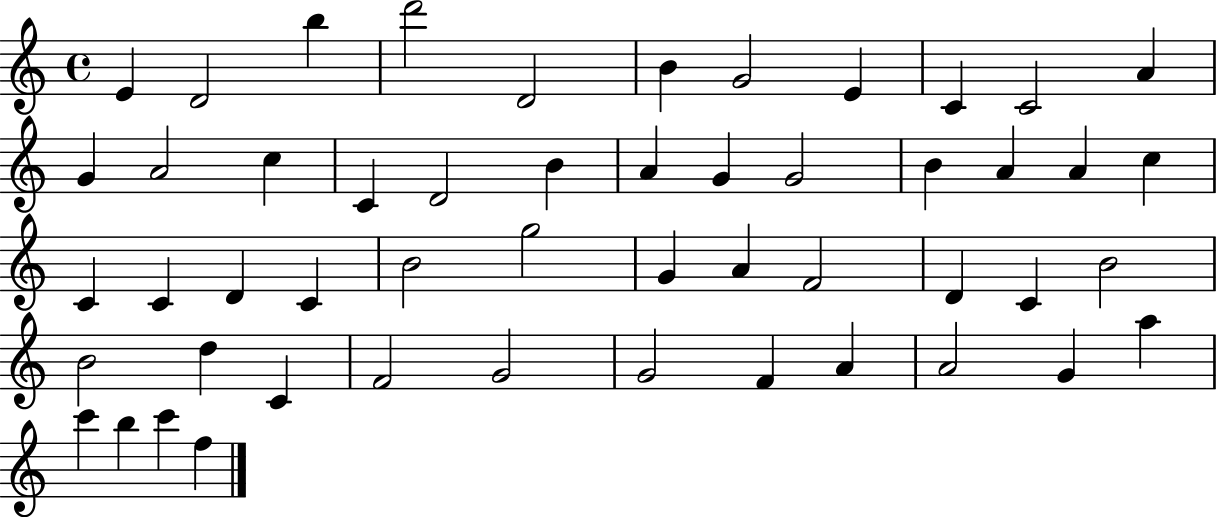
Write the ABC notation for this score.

X:1
T:
M:C
L:1/8
K:C
E2 D4 b2 | d'4 D4 | B2 G4 E2 | C2 C4 A2 |
G2 A4 c2 | C2 D4 B2 | A2 G2 G4 | B2 A2 A2 c2 |
C2 C2 D2 C2 | B4 g4 | G2 A2 F4 | D2 C2 B4 |
B4 d2 C2 | F4 G4 | G4 F2 A2 | A4 G2 a2 |
c'2 b2 c'2 f2 |]